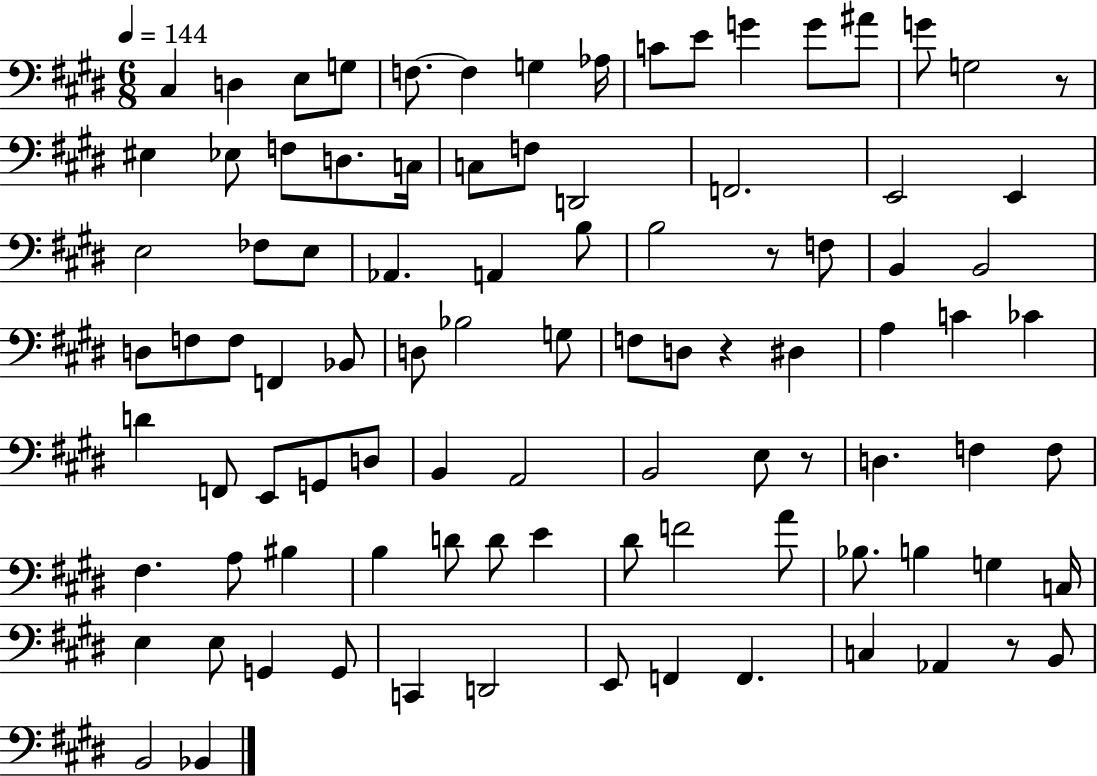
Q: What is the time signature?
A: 6/8